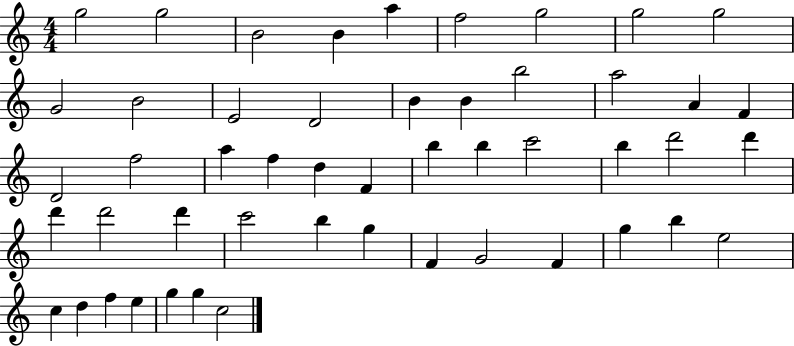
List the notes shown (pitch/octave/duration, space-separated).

G5/h G5/h B4/h B4/q A5/q F5/h G5/h G5/h G5/h G4/h B4/h E4/h D4/h B4/q B4/q B5/h A5/h A4/q F4/q D4/h F5/h A5/q F5/q D5/q F4/q B5/q B5/q C6/h B5/q D6/h D6/q D6/q D6/h D6/q C6/h B5/q G5/q F4/q G4/h F4/q G5/q B5/q E5/h C5/q D5/q F5/q E5/q G5/q G5/q C5/h